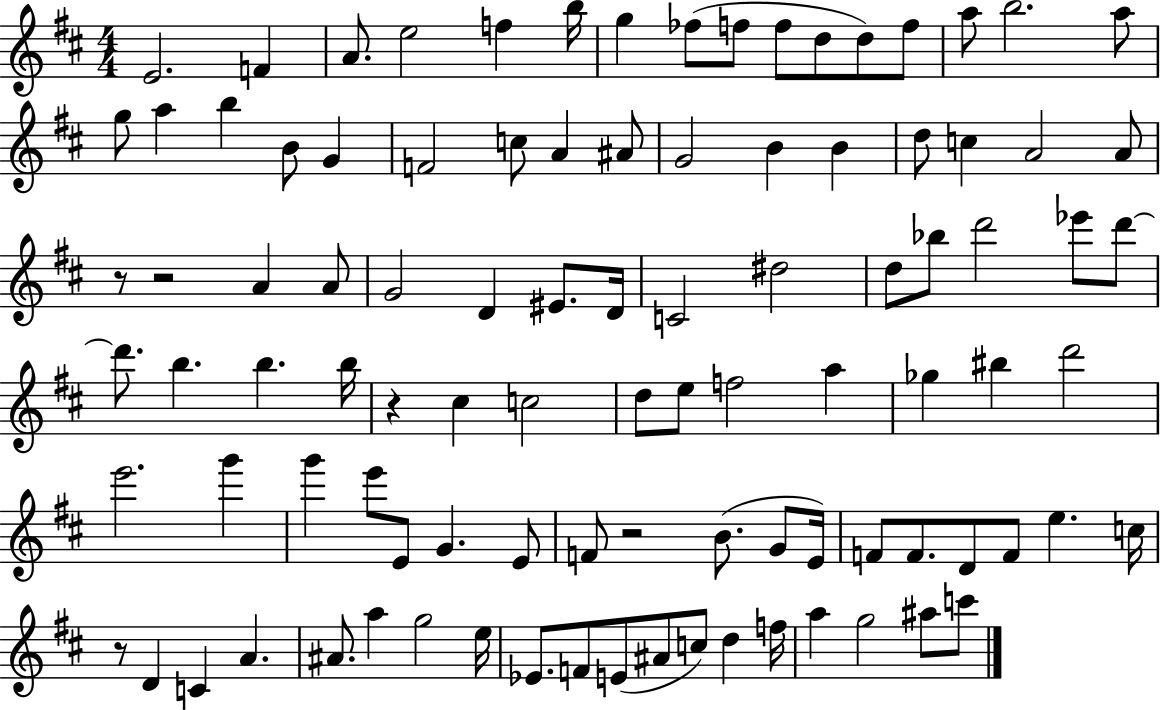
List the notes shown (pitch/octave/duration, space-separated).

E4/h. F4/q A4/e. E5/h F5/q B5/s G5/q Fb5/e F5/e F5/e D5/e D5/e F5/e A5/e B5/h. A5/e G5/e A5/q B5/q B4/e G4/q F4/h C5/e A4/q A#4/e G4/h B4/q B4/q D5/e C5/q A4/h A4/e R/e R/h A4/q A4/e G4/h D4/q E#4/e. D4/s C4/h D#5/h D5/e Bb5/e D6/h Eb6/e D6/e D6/e. B5/q. B5/q. B5/s R/q C#5/q C5/h D5/e E5/e F5/h A5/q Gb5/q B#5/q D6/h E6/h. G6/q G6/q E6/e E4/e G4/q. E4/e F4/e R/h B4/e. G4/e E4/s F4/e F4/e. D4/e F4/e E5/q. C5/s R/e D4/q C4/q A4/q. A#4/e. A5/q G5/h E5/s Eb4/e. F4/e E4/e A#4/e C5/e D5/q F5/s A5/q G5/h A#5/e C6/e